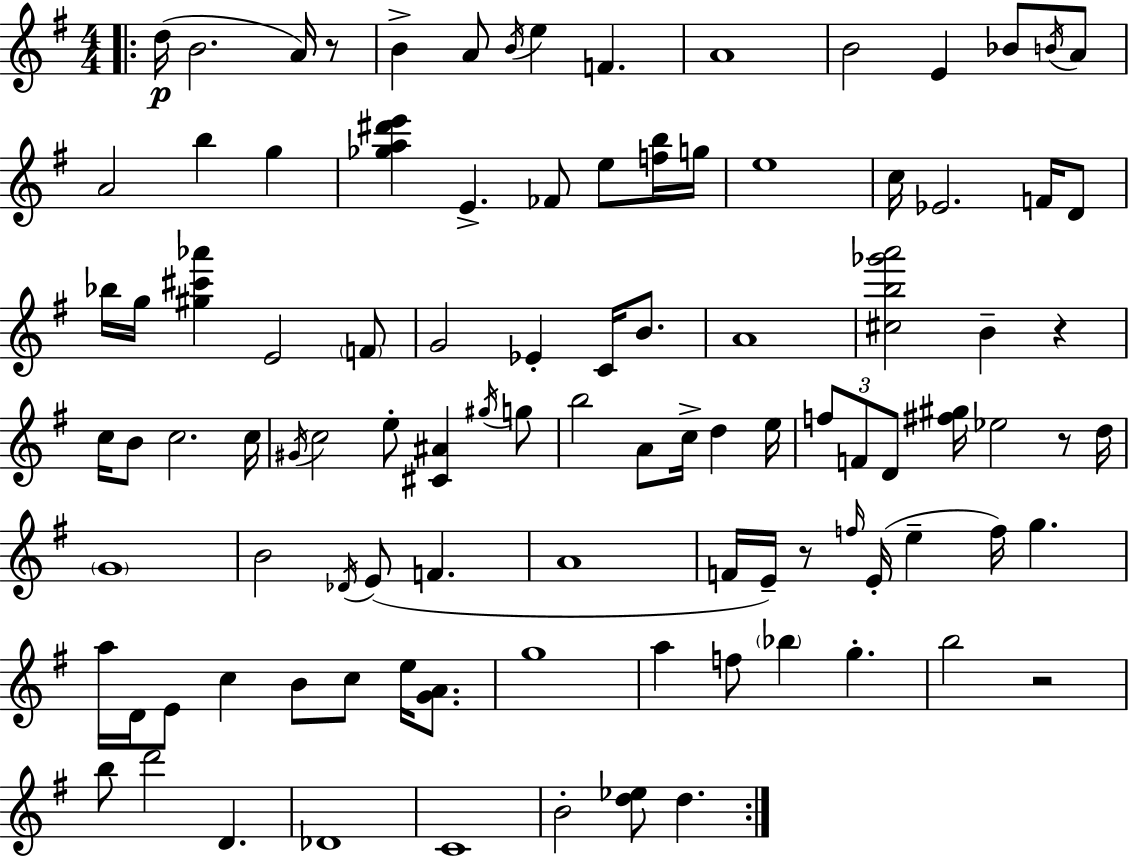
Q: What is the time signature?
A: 4/4